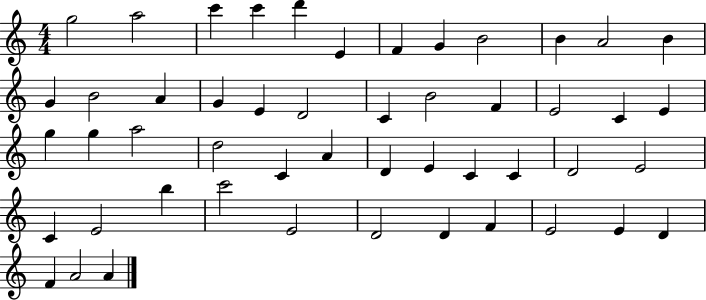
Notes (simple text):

G5/h A5/h C6/q C6/q D6/q E4/q F4/q G4/q B4/h B4/q A4/h B4/q G4/q B4/h A4/q G4/q E4/q D4/h C4/q B4/h F4/q E4/h C4/q E4/q G5/q G5/q A5/h D5/h C4/q A4/q D4/q E4/q C4/q C4/q D4/h E4/h C4/q E4/h B5/q C6/h E4/h D4/h D4/q F4/q E4/h E4/q D4/q F4/q A4/h A4/q